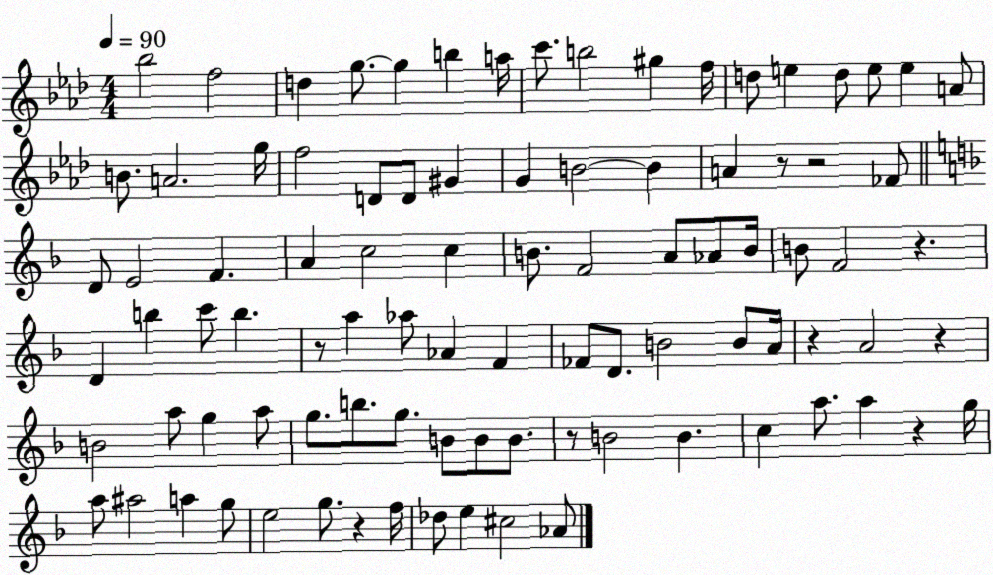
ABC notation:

X:1
T:
M:4/4
L:1/8
Q:1/4=90
K:Ab
b4 f4 | =d2 g3/2- g2 =b2 =a/2 | c'3/2 =b4 ^g2 f/2 | =d =e2 =d =e =e2 =A |
=B3/2 =A6 g/2 | f4 =D =D ^G2 | G2 =B4- =B2 | =A2 z z4 _F ||
K:F
D E4 F3 | A2 c4 c2 | =B3/2 F4 A _A =B/2 | =B F4 z3 |
D2 =b2 c' =b3 | z a2 _a _A2 F2 | _F D3/2 =B4 =B A/2 | z2 A4 z2 |
=B4 a g2 a | g3/2 =b3/2 g3/2 =B =B =B3/2 | z =B4 =B3 | c2 a3/2 a2 z2 g/2 |
a ^a4 =a2 g | e4 g3/2 z2 f/2 | _d e2 ^c4 _A |]